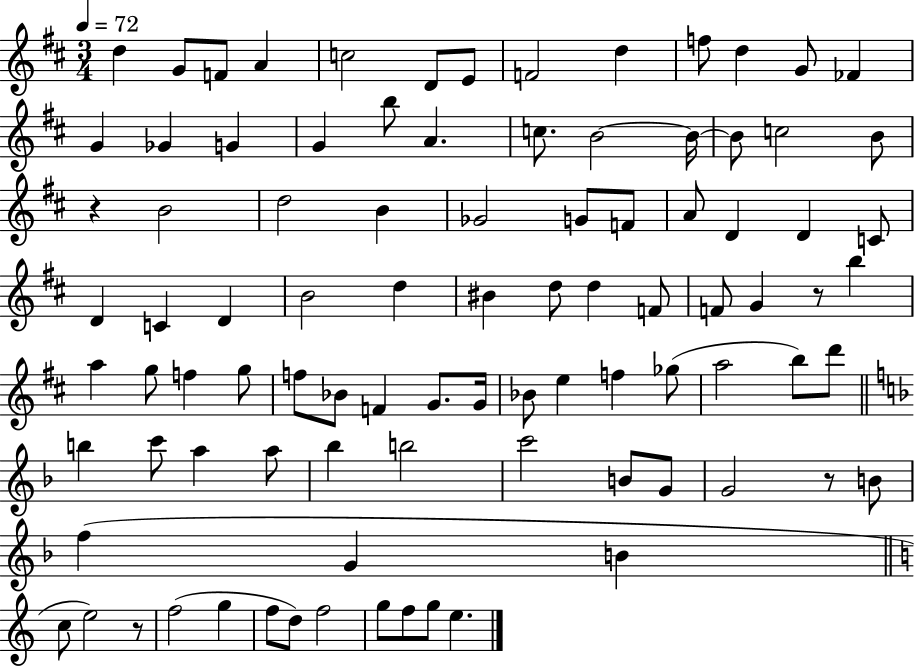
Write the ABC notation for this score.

X:1
T:
M:3/4
L:1/8
Q:1/4=72
K:D
d2 G =F A2 | =c4 D E | =F4 d2 | =f d2 G _F2 |
G2 _G2 =G2 | G2 b A3 | =c3/2 B4- B/2- | B =c4 B |
z2 B4 | d4 B2 | _G4 =G =F | A D2 D2 =C |
D2 =C2 D2 | B4 d2 | ^B2 d d2 =F | =F G2 z b2 |
a2 g =f2 g | =f _B =F2 G3/2 G/2 | _B e2 =f2 (_g | a4 b) d' ||
K:F
=b2 c' a2 a | b2 =b4 | c'4 =B G | G4 z =B |
(f2 G2 =B2 ||
K:C
c e4) z | (f4 g2 | f d) f4 | g f g e3 |]